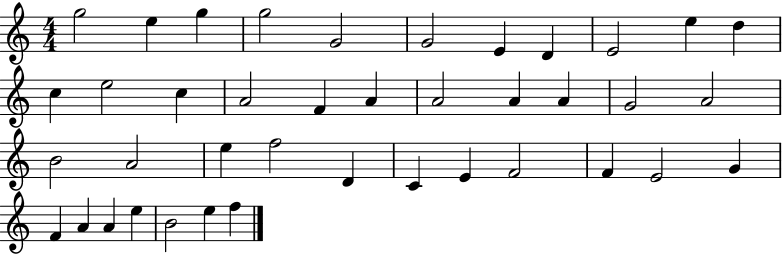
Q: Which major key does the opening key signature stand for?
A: C major